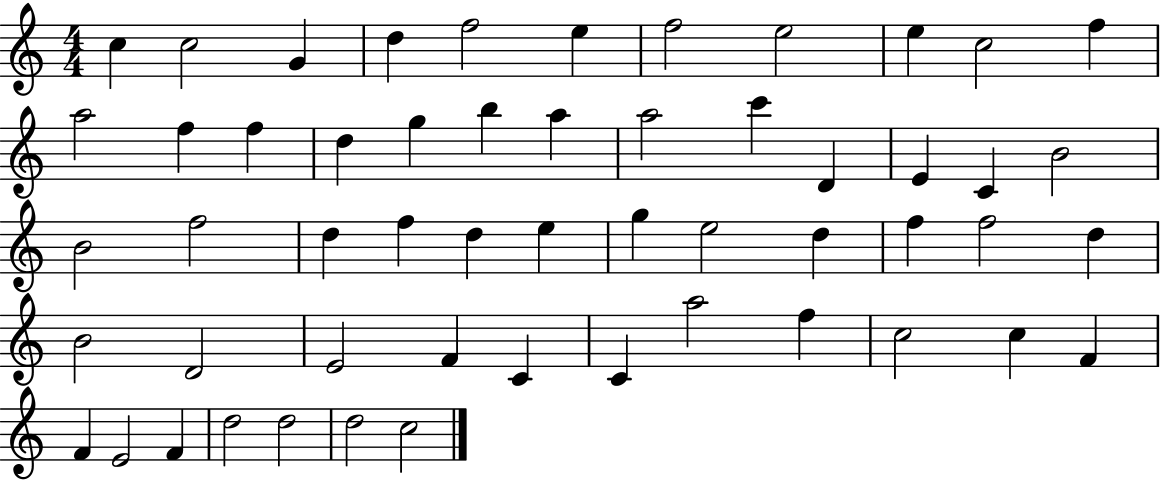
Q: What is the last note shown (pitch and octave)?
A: C5